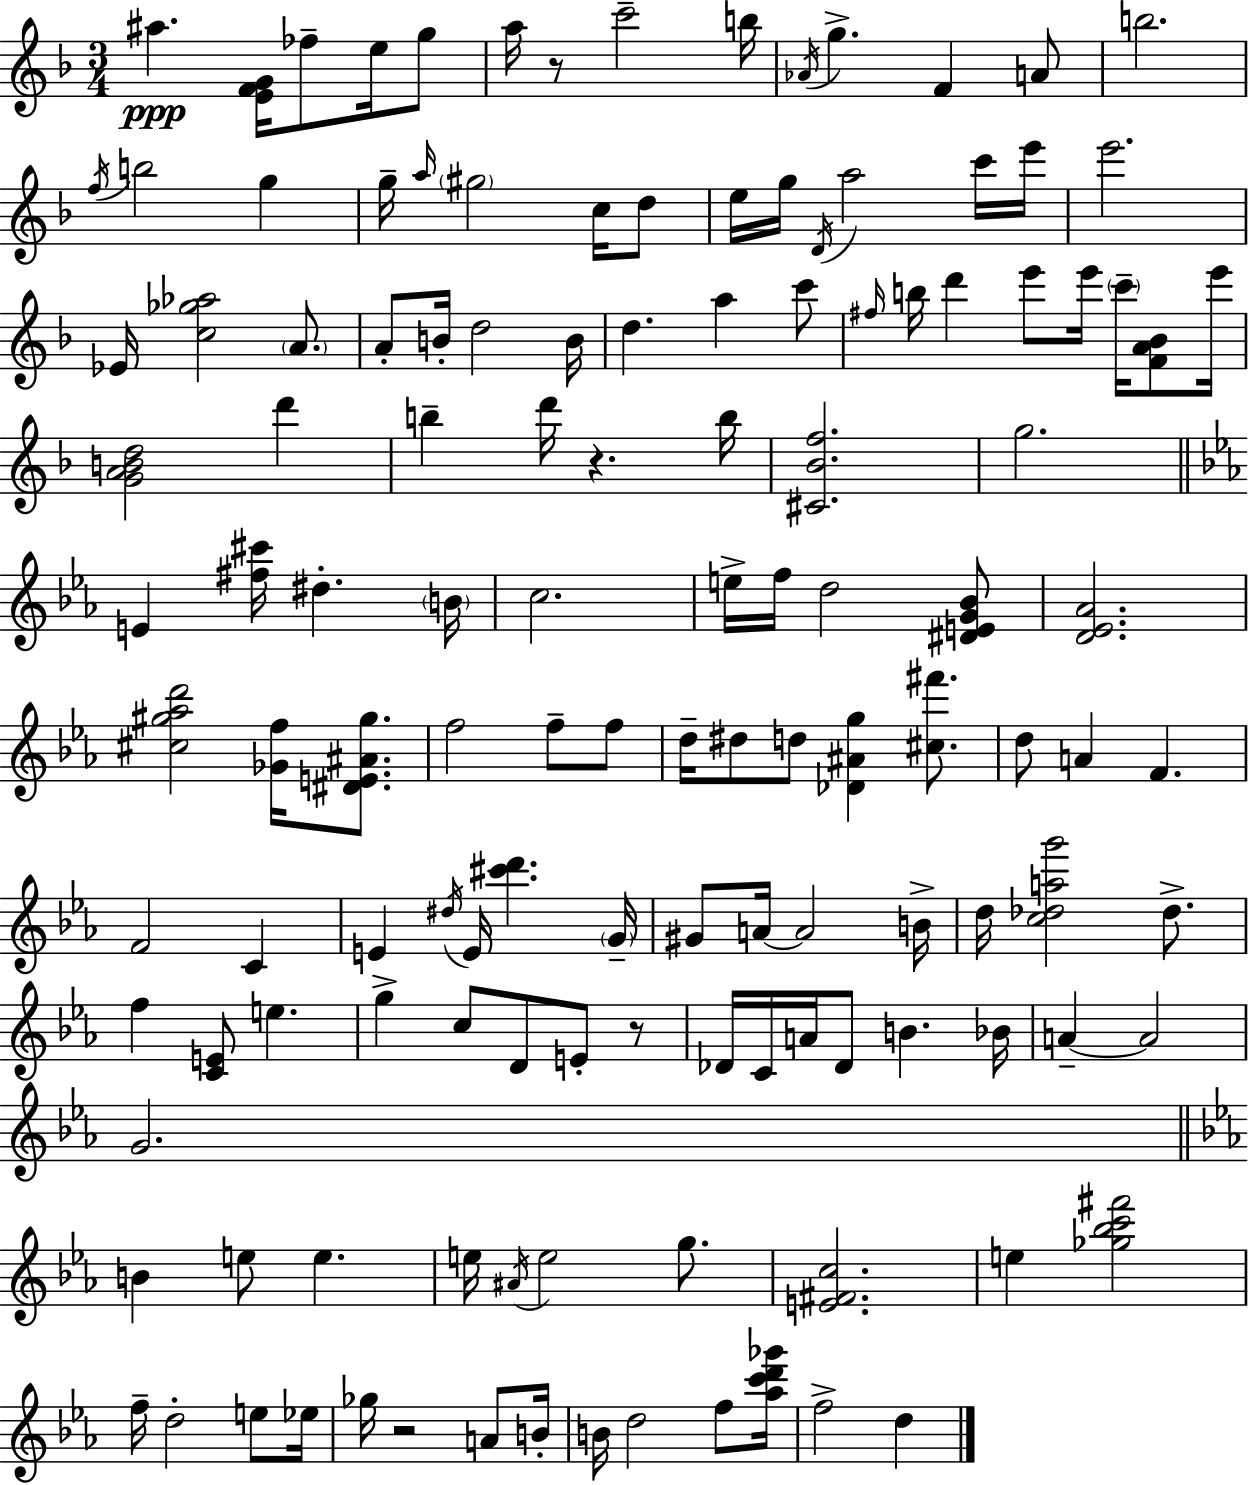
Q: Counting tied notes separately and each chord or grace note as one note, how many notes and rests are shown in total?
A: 134